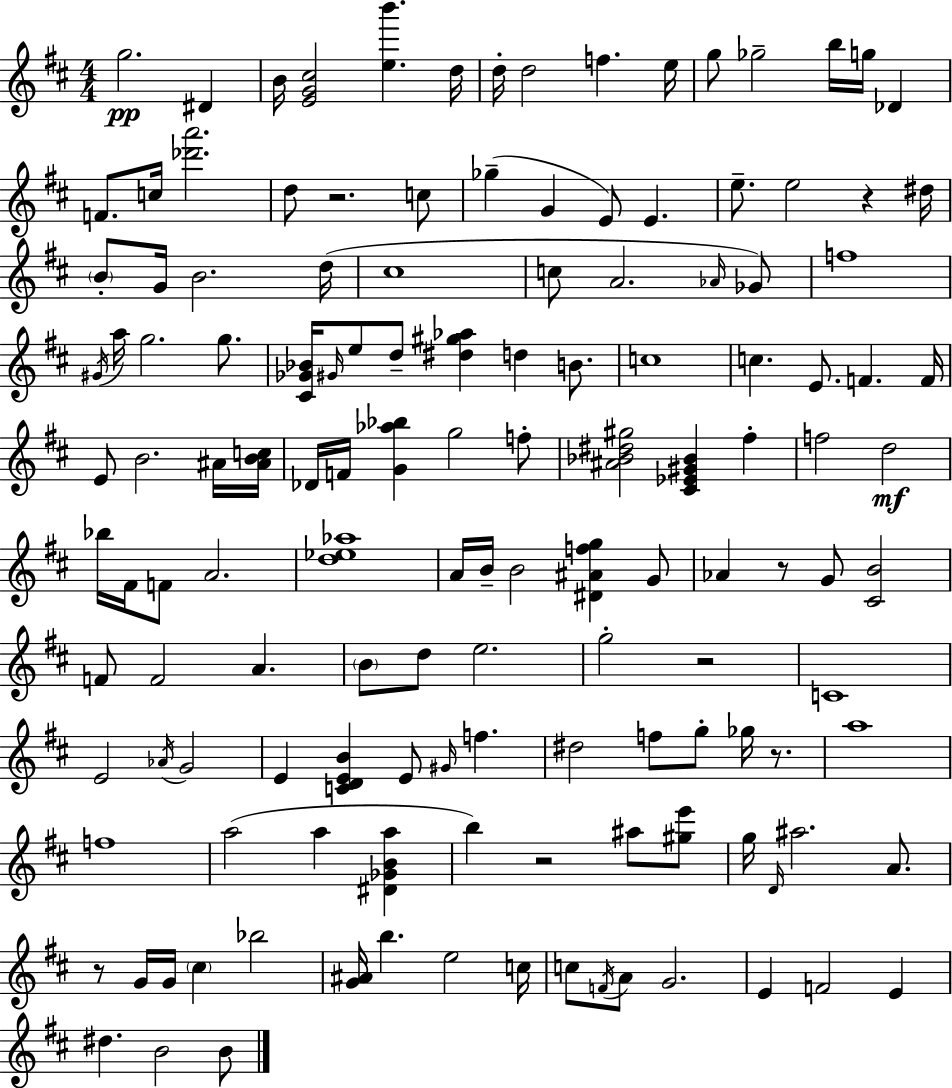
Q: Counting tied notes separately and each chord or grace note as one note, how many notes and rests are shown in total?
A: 137